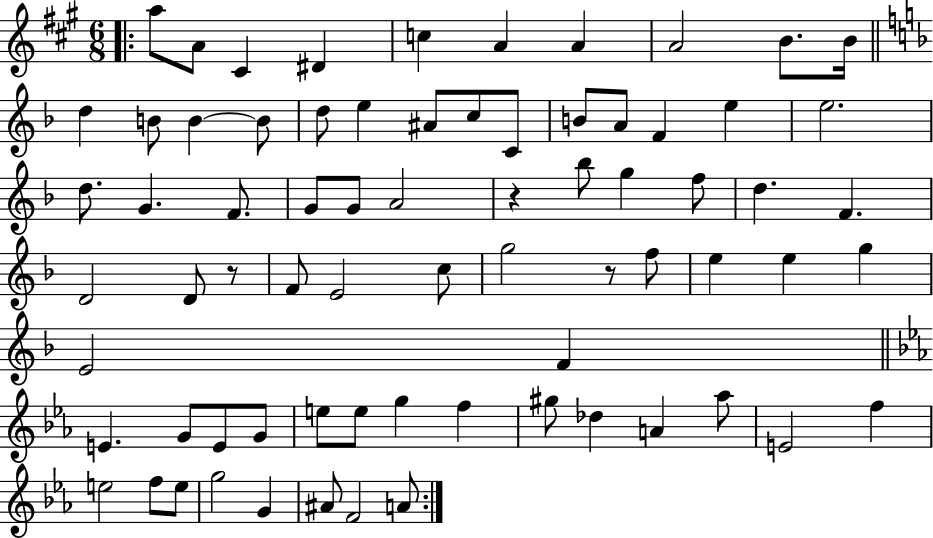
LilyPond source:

{
  \clef treble
  \numericTimeSignature
  \time 6/8
  \key a \major
  \repeat volta 2 { \bar ".|:" a''8 a'8 cis'4 dis'4 | c''4 a'4 a'4 | a'2 b'8. b'16 | \bar "||" \break \key f \major d''4 b'8 b'4~ b'8 | d''8 e''4 ais'8 c''8 c'8 | b'8 a'8 f'4 e''4 | e''2. | \break d''8. g'4. f'8. | g'8 g'8 a'2 | r4 bes''8 g''4 f''8 | d''4. f'4. | \break d'2 d'8 r8 | f'8 e'2 c''8 | g''2 r8 f''8 | e''4 e''4 g''4 | \break e'2 f'4 | \bar "||" \break \key ees \major e'4. g'8 e'8 g'8 | e''8 e''8 g''4 f''4 | gis''8 des''4 a'4 aes''8 | e'2 f''4 | \break e''2 f''8 e''8 | g''2 g'4 | ais'8 f'2 a'8 | }
}